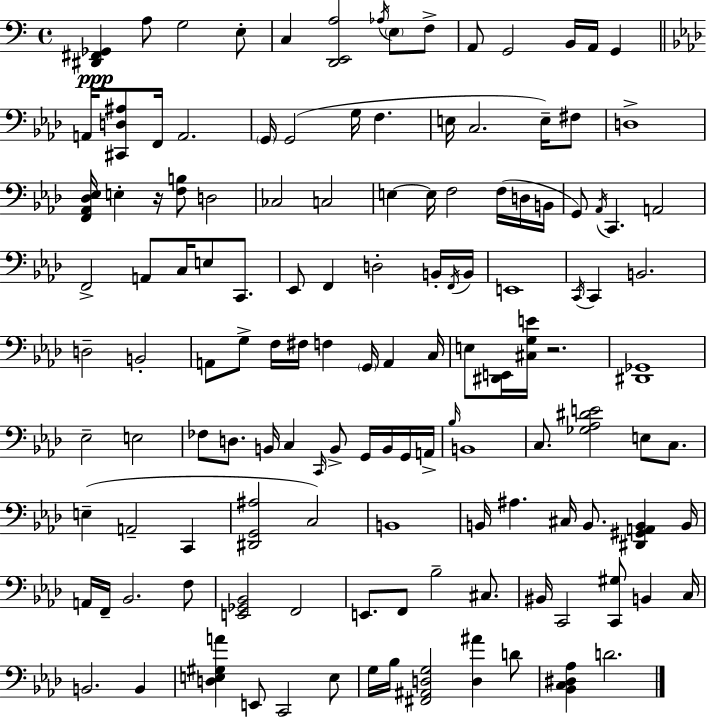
{
  \clef bass
  \time 4/4
  \defaultTimeSignature
  \key a \minor
  <dis, fis, ges,>4\ppp a8 g2 e8-. | c4 <d, e, a>2 \acciaccatura { aes16 } \parenthesize e8 f8-> | a,8 g,2 b,16 a,16 g,4 | \bar "||" \break \key aes \major a,16 <cis, d ais>8 f,16 a,2. | \parenthesize g,16 g,2( g16 f4. | e16 c2. e16--) fis8 | d1-> | \break <f, aes, des ees>16 e4-. r16 <f b>8 d2 | ces2 c2 | e4~ e16 f2 f16( d16 b,16 | g,8) \acciaccatura { aes,16 } c,4. a,2 | \break f,2-> a,8 c16 e8 c,8. | ees,8 f,4 d2-. b,16-. \acciaccatura { f,16 } b,16 | e,1 | \acciaccatura { c,16 } c,4 b,2. | \break d2-- b,2-. | a,8 g8-> f16 fis16 f4 \parenthesize g,16 a,4 c16 | e8 <dis, e,>16 <cis g e'>16 r2. | <dis, ges,>1 | \break ees2-- e2 | fes8 d8. b,16 c4 \grace { c,16 } b,8-> g,16 b,16 g,16 a,16-> | \grace { bes16 } b,1 | c8. <ges aes dis' e'>2 e8 c8. | \break e4--( a,2-- c,4 | <dis, g, ais>2 c2) | b,1 | b,16 ais4. cis16 b,8. <dis, gis, a, b,>4 b,16 | \break a,16 f,16-- bes,2. f8 | <e, ges, bes,>2 f,2 | e,8. f,8 bes2-- cis8. | bis,16 c,2 <c, gis>8 b,4 c16 | \break b,2. b,4 | <d e gis a'>4 e,8 c,2 e8 | g16 bes16 <fis, ais, d g>2 <d ais'>4 d'8 | <bes, c dis aes>4 d'2. | \break \bar "|."
}